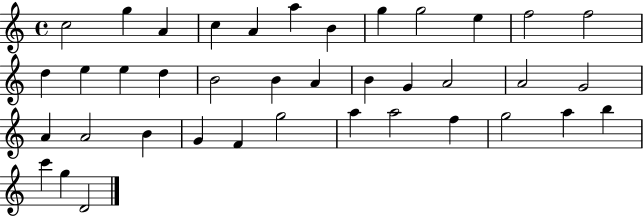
C5/h G5/q A4/q C5/q A4/q A5/q B4/q G5/q G5/h E5/q F5/h F5/h D5/q E5/q E5/q D5/q B4/h B4/q A4/q B4/q G4/q A4/h A4/h G4/h A4/q A4/h B4/q G4/q F4/q G5/h A5/q A5/h F5/q G5/h A5/q B5/q C6/q G5/q D4/h